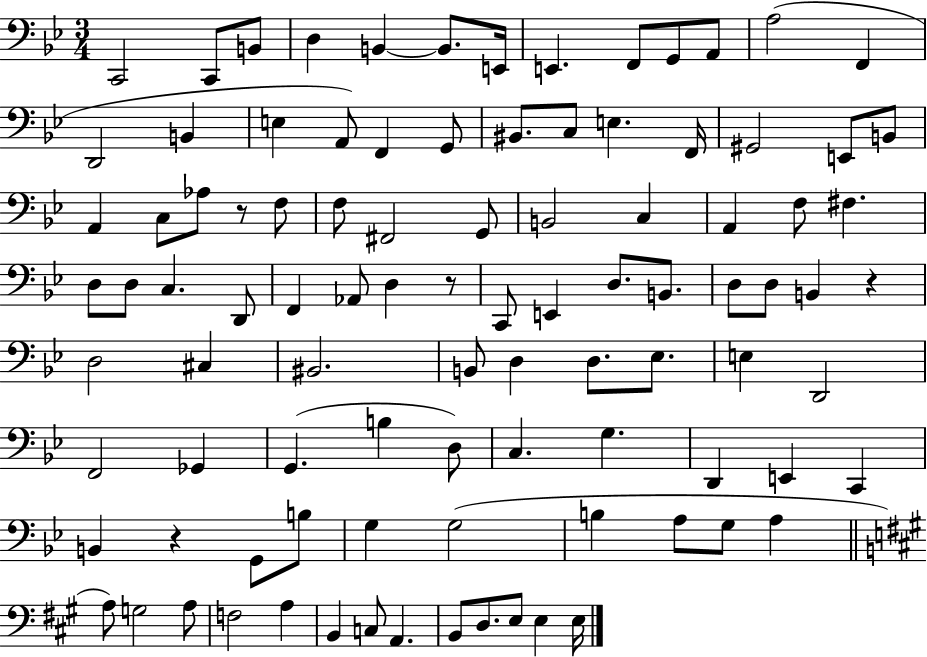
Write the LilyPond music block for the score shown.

{
  \clef bass
  \numericTimeSignature
  \time 3/4
  \key bes \major
  c,2 c,8 b,8 | d4 b,4~ b,8. e,16 | e,4. f,8 g,8 a,8 | a2( f,4 | \break d,2 b,4 | e4 a,8) f,4 g,8 | bis,8. c8 e4. f,16 | gis,2 e,8 b,8 | \break a,4 c8 aes8 r8 f8 | f8 fis,2 g,8 | b,2 c4 | a,4 f8 fis4. | \break d8 d8 c4. d,8 | f,4 aes,8 d4 r8 | c,8 e,4 d8. b,8. | d8 d8 b,4 r4 | \break d2 cis4 | bis,2. | b,8 d4 d8. ees8. | e4 d,2 | \break f,2 ges,4 | g,4.( b4 d8) | c4. g4. | d,4 e,4 c,4 | \break b,4 r4 g,8 b8 | g4 g2( | b4 a8 g8 a4 | \bar "||" \break \key a \major a8) g2 a8 | f2 a4 | b,4 c8 a,4. | b,8 d8. e8 e4 e16 | \break \bar "|."
}